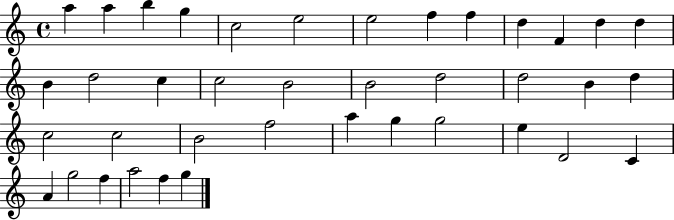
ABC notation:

X:1
T:
M:C
L:1/8
K:C
a2 a2 b2 g2 | c4 e4 | e4 f2 f2 | d2 F2 d2 d2 |
B2 d4 c2 | c4 B4 | B4 d4 | d4 B2 d2 |
c4 c4 | B4 f4 | a2 g2 g4 | e2 D4 C2 |
A2 g4 f2 | a4 f2 g2 |]